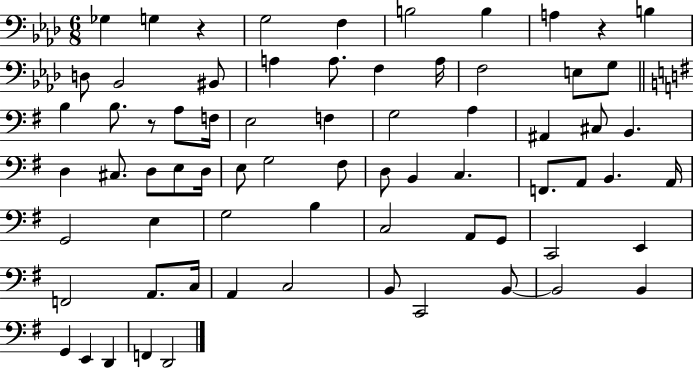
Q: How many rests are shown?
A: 3